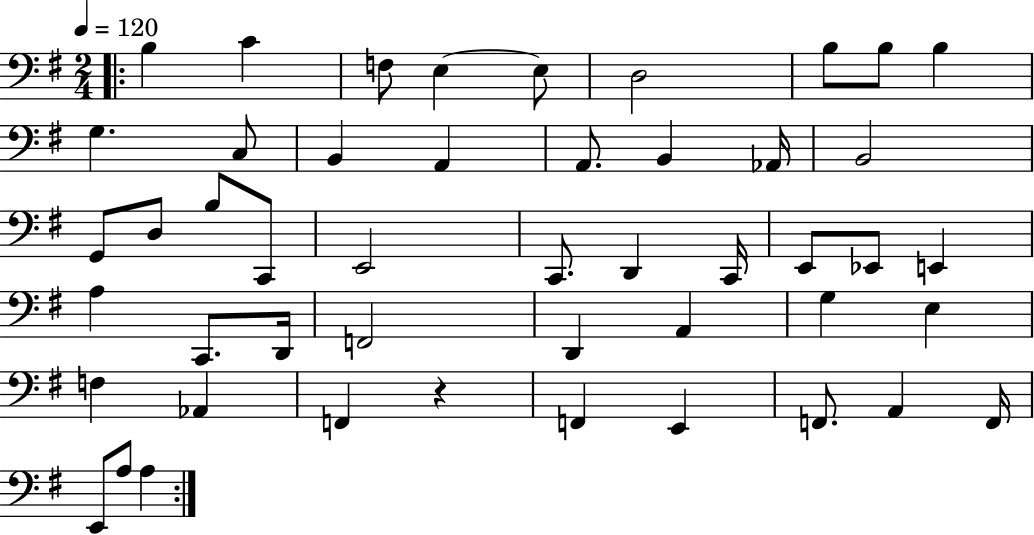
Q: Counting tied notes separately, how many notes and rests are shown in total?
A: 48